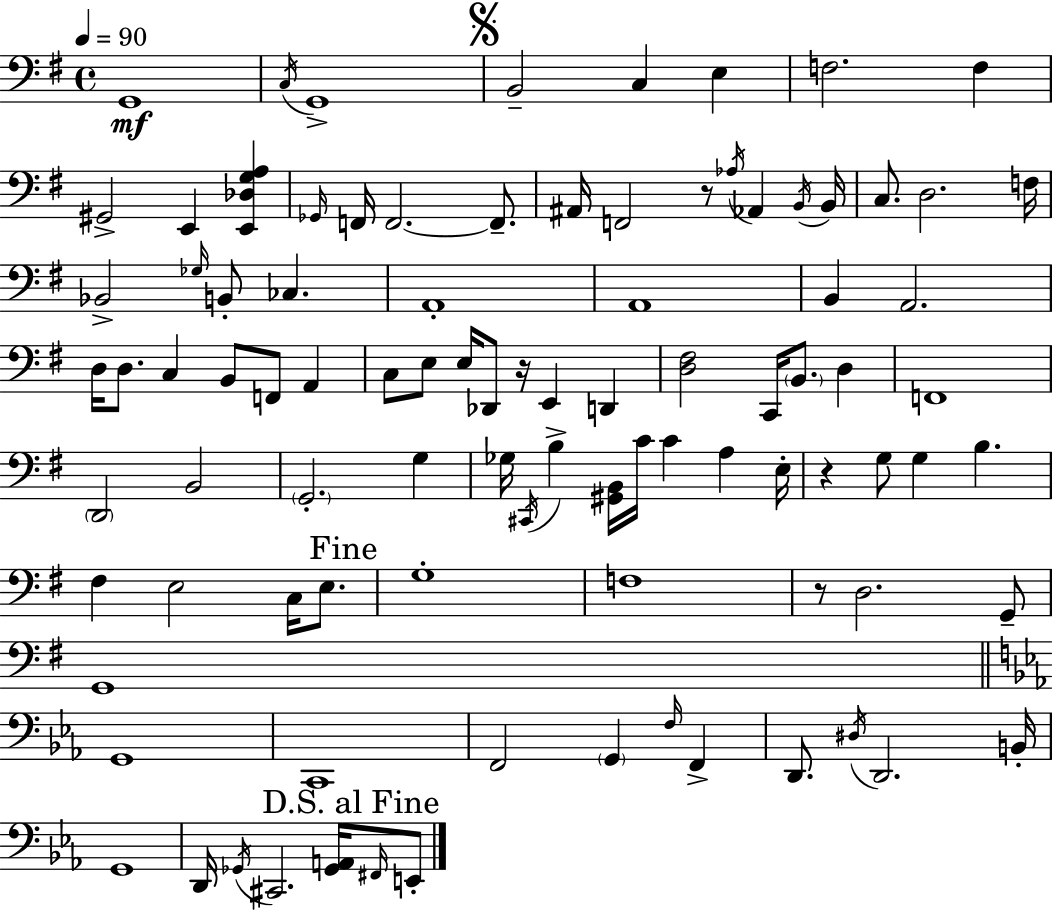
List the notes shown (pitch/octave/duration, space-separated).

G2/w {C3/s} G2/w B2/h C3/q E3/q F3/h. F3/q G#2/h E2/q [E2,Db3,G3,A3]/q {Gb2/s} F2/s F2/h. F2/e. A#2/s F2/h R/e {Ab3/s} Ab2/q {B2/s} B2/s C3/e. D3/h. F3/s Bb2/h {Gb3/s} B2/e Cb3/q. A2/w A2/w B2/q A2/h. D3/s D3/e. C3/q B2/e F2/e A2/q C3/e E3/e E3/s Db2/e R/s E2/q D2/q [D3,F#3]/h C2/s B2/e. D3/q F2/w D2/h B2/h G2/h. G3/q Gb3/s {C#2/s} B3/q [G#2,B2]/s C4/s C4/q A3/q E3/s R/q G3/e G3/q B3/q. F#3/q E3/h C3/s E3/e. G3/w F3/w R/e D3/h. G2/e G2/w G2/w C2/w F2/h G2/q {F3/s} F2/q D2/e. {D#3/s} D2/h. B2/s G2/w D2/s {Gb2/s} C#2/h. [Gb2,A2]/s {F#2/s} E2/e